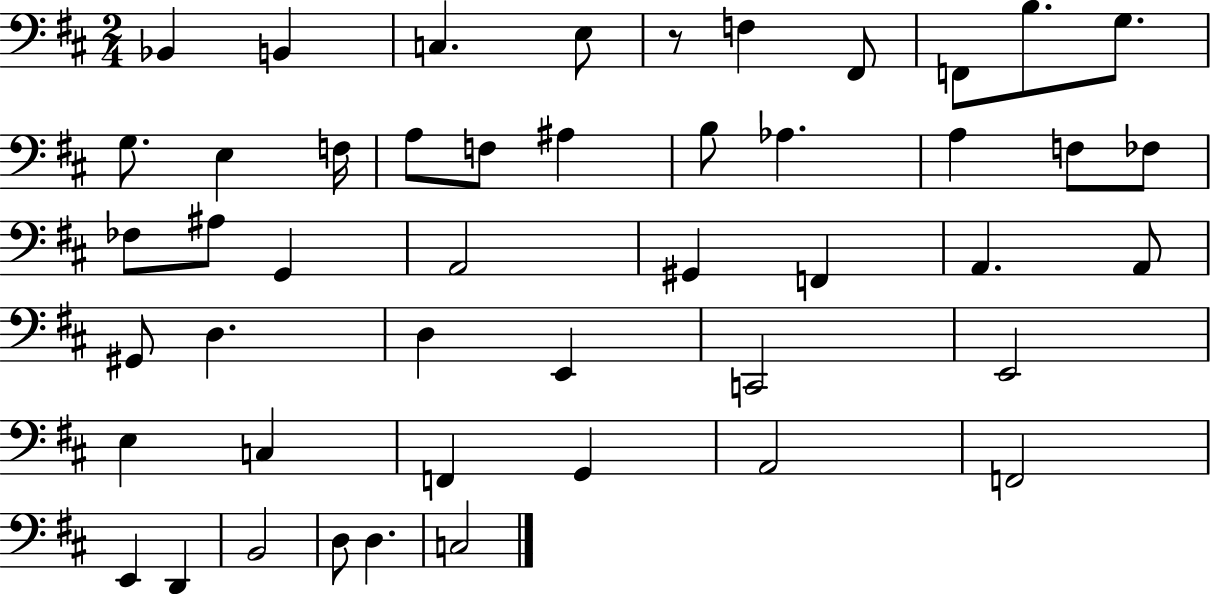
Bb2/q B2/q C3/q. E3/e R/e F3/q F#2/e F2/e B3/e. G3/e. G3/e. E3/q F3/s A3/e F3/e A#3/q B3/e Ab3/q. A3/q F3/e Fb3/e Fb3/e A#3/e G2/q A2/h G#2/q F2/q A2/q. A2/e G#2/e D3/q. D3/q E2/q C2/h E2/h E3/q C3/q F2/q G2/q A2/h F2/h E2/q D2/q B2/h D3/e D3/q. C3/h